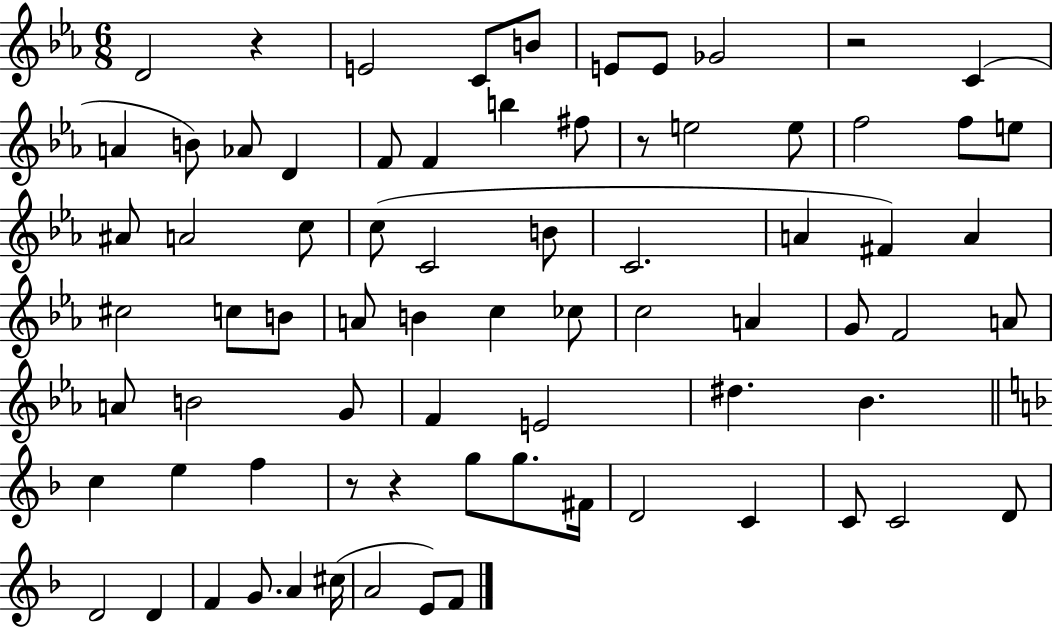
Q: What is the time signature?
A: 6/8